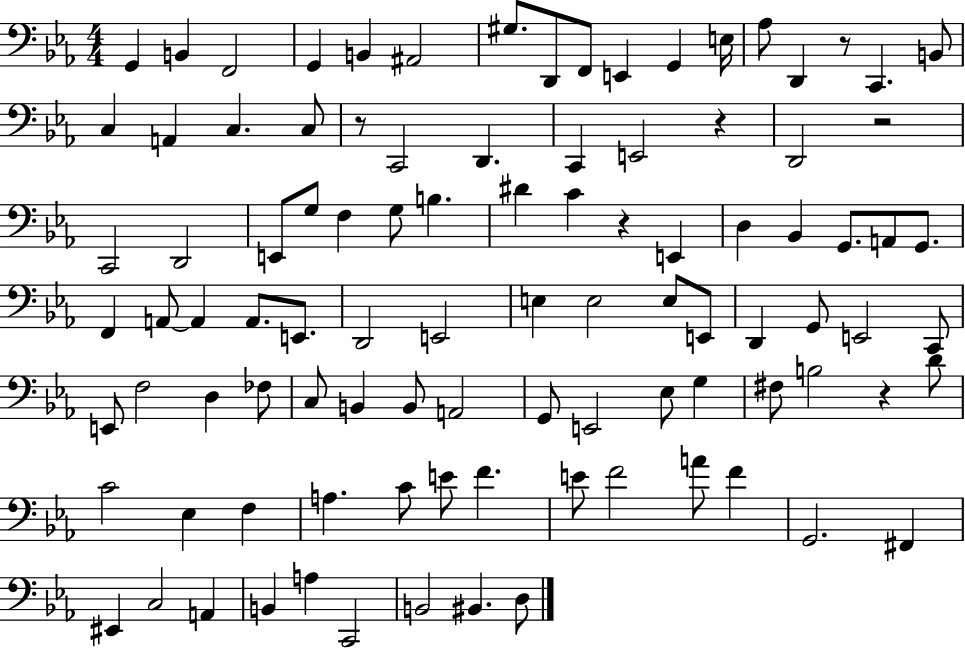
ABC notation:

X:1
T:
M:4/4
L:1/8
K:Eb clef=bass
G,,2 =B,,2 F,,4 | G,,2 =B,,2 ^A,,4 | ^G,3/2 D,, F,, =E,,2 =G,,2 =E,/2 | A, D,,2 z C,,3 =B,, |
C,2 =A,,2 C,3 C, | z C,,4 D,,3 | C,,2 =E,,4 z2 | D,,4 z4 |
C,,4 D,,4 | =E,, G, F,2 G, =B,3 | ^D2 C2 z2 =E,,2 | D,2 B,,2 G,,3/2 =A,, G,,3/2 |
F,,2 =A,,- =A,,2 =A,,3/2 =E,,3/2 | D,,4 =E,,4 | =E,2 =E,4 =E, =E,, | D,,2 G,, =E,,4 C,, |
=E,, F,4 D,2 _F, | C, =B,,2 =B,, =A,,4 | G,, =E,,4 _E, G,2 | ^F, =B,4 z2 D |
C4 E,2 F,2 | =A,3 C =E F3 | =E F4 =A F2 | G,,6 ^F,,2 |
^E,,2 C,4 =A,,2 | =B,,2 =A,2 C,,4 | =B,,4 ^B,,3 D, |]